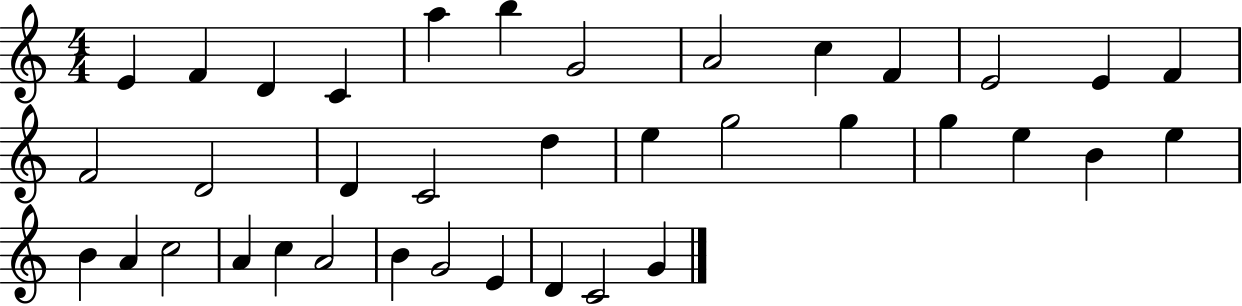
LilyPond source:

{
  \clef treble
  \numericTimeSignature
  \time 4/4
  \key c \major
  e'4 f'4 d'4 c'4 | a''4 b''4 g'2 | a'2 c''4 f'4 | e'2 e'4 f'4 | \break f'2 d'2 | d'4 c'2 d''4 | e''4 g''2 g''4 | g''4 e''4 b'4 e''4 | \break b'4 a'4 c''2 | a'4 c''4 a'2 | b'4 g'2 e'4 | d'4 c'2 g'4 | \break \bar "|."
}